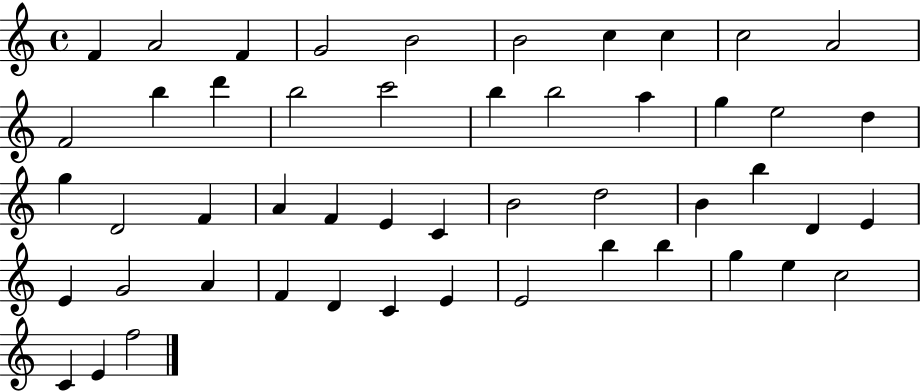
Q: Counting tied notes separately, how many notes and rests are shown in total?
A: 50